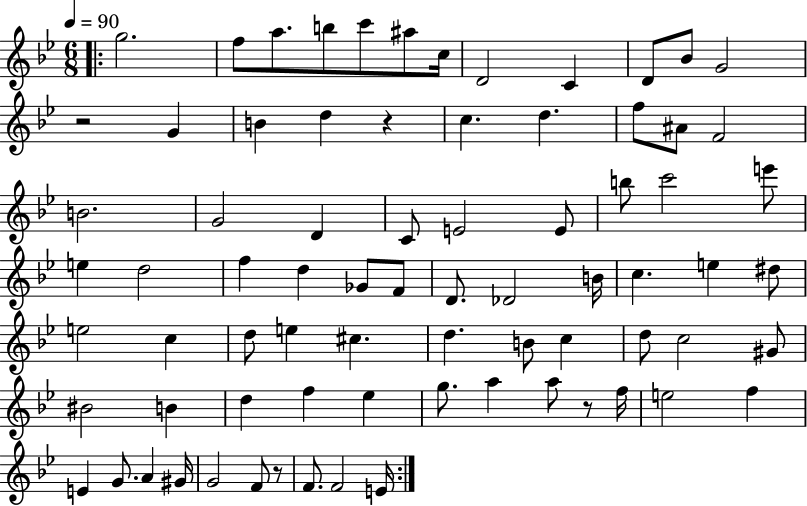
X:1
T:
M:6/8
L:1/8
Q:1/4=90
K:Bb
|: g6 | f a3/2 =b c' ^a c/2 | D4 C2 | D B G4 |
z4 G2 | =B2 d2 z2 | c3 d3 | f ^A F4 |
=B6 | G4 D2 | C =E4 =E | =b c'4 =e' |
=e2 d4 | f2 d2 _G F | D3/2 _D4 =B/2 | c3 =e2 ^d |
=e4 c2 | d =e2 ^c3 | d3 =B c2 | d c4 ^G |
^B4 =B2 | d2 f2 e2 | g3/2 a2 a z f/2 | =e4 f2 |
=E2 G3/2 A2 ^G/2 | G4 F z | F3/2 F4 =E/2 :|